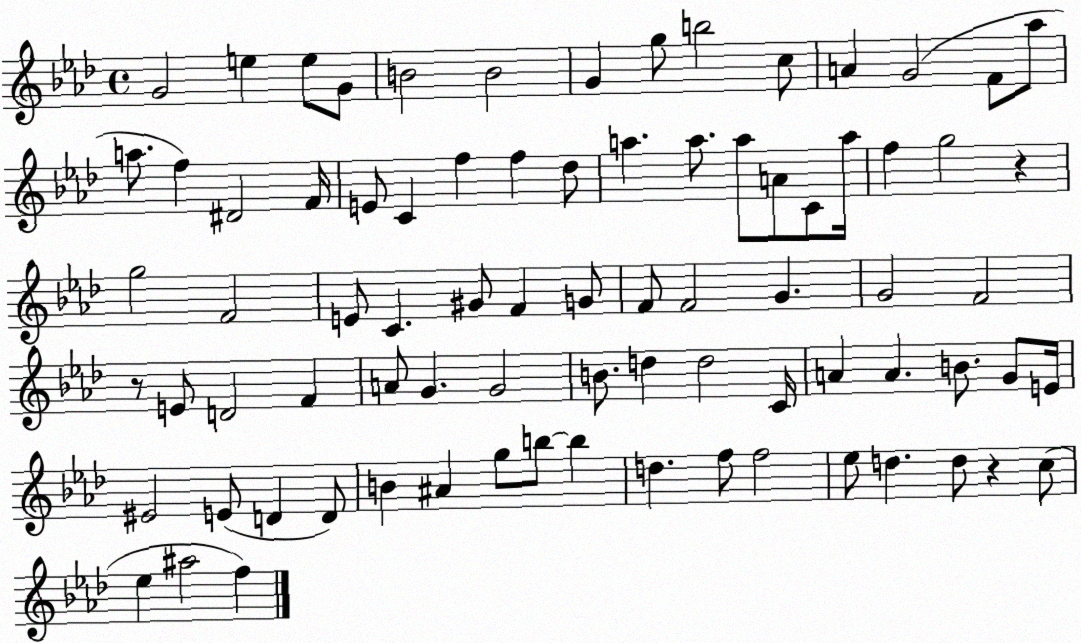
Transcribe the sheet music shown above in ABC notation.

X:1
T:
M:C
L:1/8
K:Ab
G4 =e2 =e G | =B4 =B4 | G2 g =b4 c | =A2 (G4 F _a |
=a3/2 f2) ^D4 F/2 | =E C2 f2 f2 d | =a3 =a3/2 =a =A C =a/2 | f2 g4 z2 |
g4 F4 | =E C3 ^G F2 =G | F F4 G3 | G4 F4 |
z =E =D4 F2 | =A G3 G4 | =B3/2 =d2 =d4 C/2 | =A2 =A3 =B3/2 G =E/2 |
^E4 (=E =D2 =D) | =B2 ^A2 g =b- =b2 | =d3 f f4 | e =d3 =d z2 (c |
e2 ^a4 f2) |]